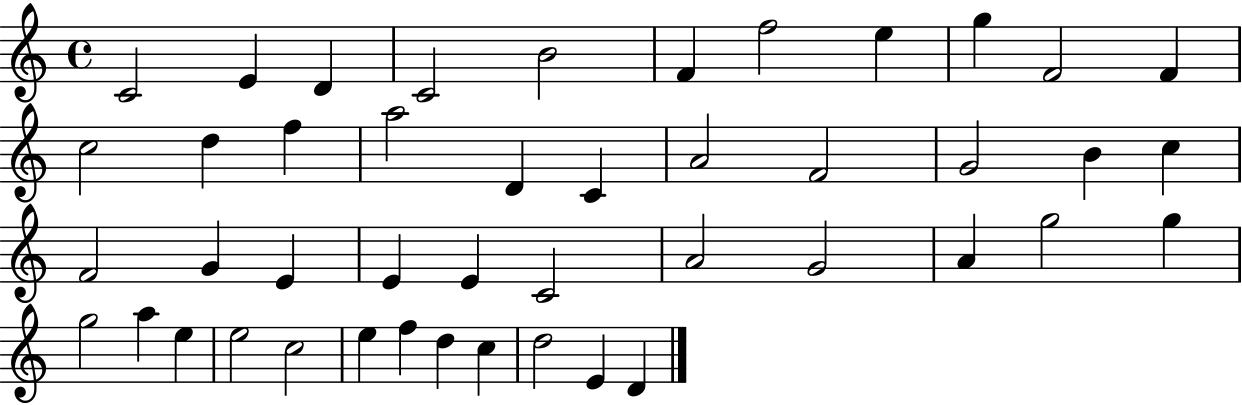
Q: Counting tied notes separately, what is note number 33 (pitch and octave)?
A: G5